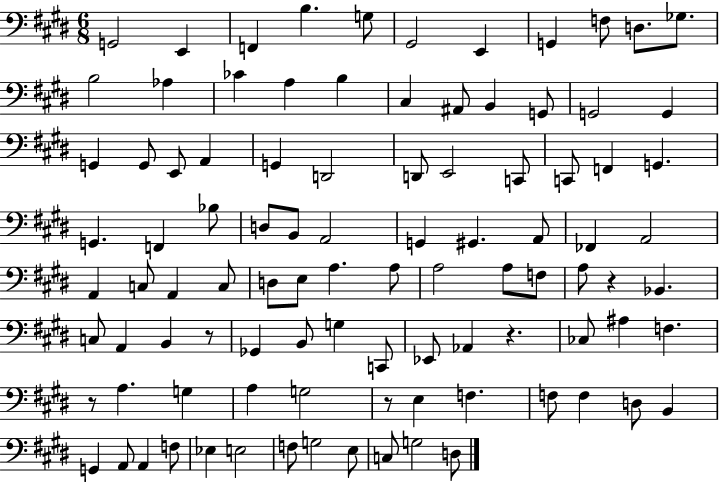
{
  \clef bass
  \numericTimeSignature
  \time 6/8
  \key e \major
  g,2 e,4 | f,4 b4. g8 | gis,2 e,4 | g,4 f8 d8. ges8. | \break b2 aes4 | ces'4 a4 b4 | cis4 ais,8 b,4 g,8 | g,2 g,4 | \break g,4 g,8 e,8 a,4 | g,4 d,2 | d,8 e,2 c,8 | c,8 f,4 g,4. | \break g,4. f,4 bes8 | d8 b,8 a,2 | g,4 gis,4. a,8 | fes,4 a,2 | \break a,4 c8 a,4 c8 | d8 e8 a4. a8 | a2 a8 f8 | a8 r4 bes,4. | \break c8 a,4 b,4 r8 | ges,4 b,8 g4 c,8 | ees,8 aes,4 r4. | ces8 ais4 f4. | \break r8 a4. g4 | a4 g2 | r8 e4 f4. | f8 f4 d8 b,4 | \break g,4 a,8 a,4 f8 | ees4 e2 | f8 g2 e8 | c8 g2 d8 | \break \bar "|."
}